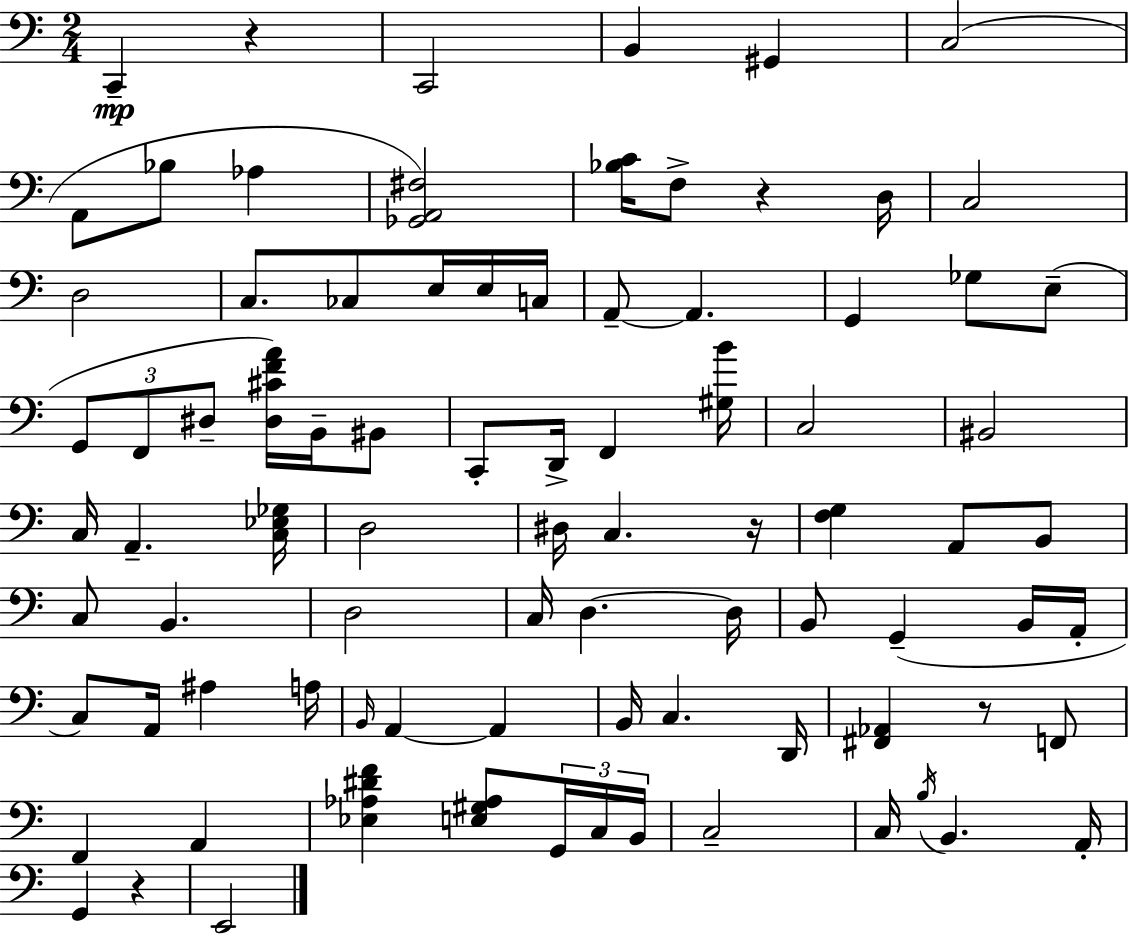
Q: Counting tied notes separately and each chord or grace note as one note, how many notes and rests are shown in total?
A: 86